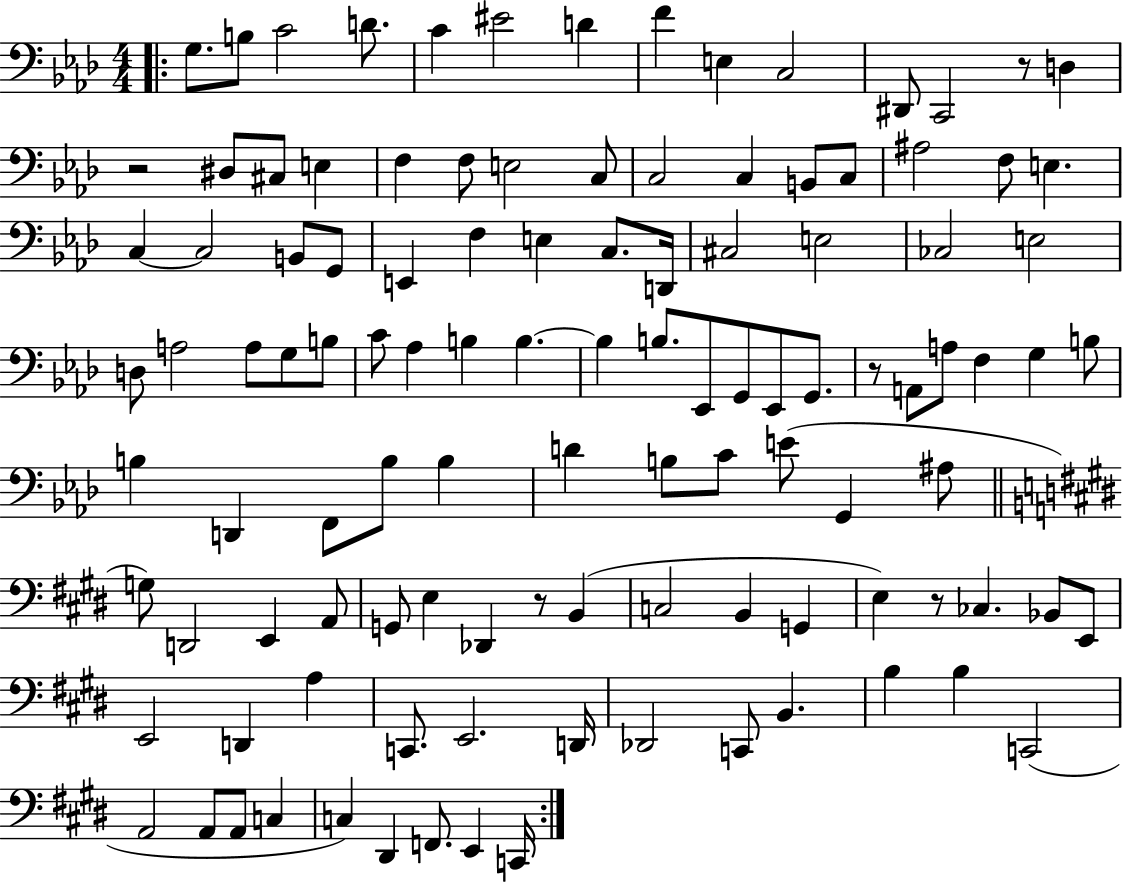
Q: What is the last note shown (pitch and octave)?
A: C2